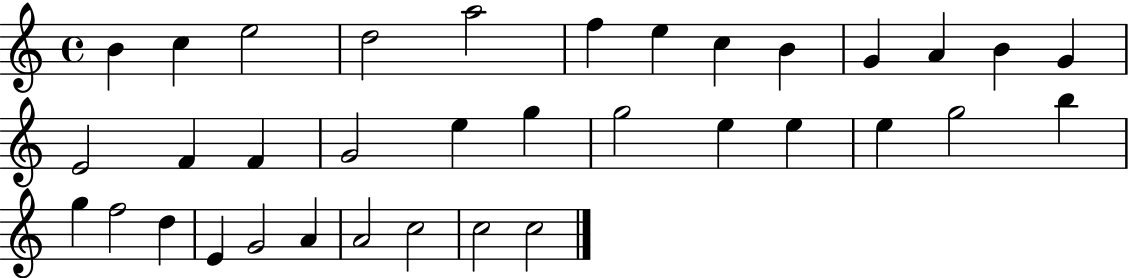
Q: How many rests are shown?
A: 0